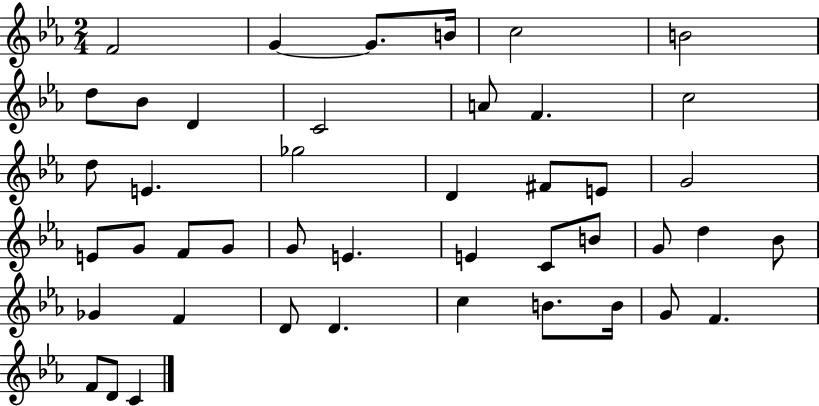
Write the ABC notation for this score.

X:1
T:
M:2/4
L:1/8
K:Eb
F4 | G2- G3/2 =B/2 | c4 | =B4 |
d B D2 | C4 | =A F3 | c4 |
d =E3 | _g4 | D2 ^F =E | G4 |
=E G F G | G =E3 | =E2 C =B | G d2 B |
_G2 F2 | D D3 | c2 =B3/2 =B/2 | G F3 |
F D C2 |]